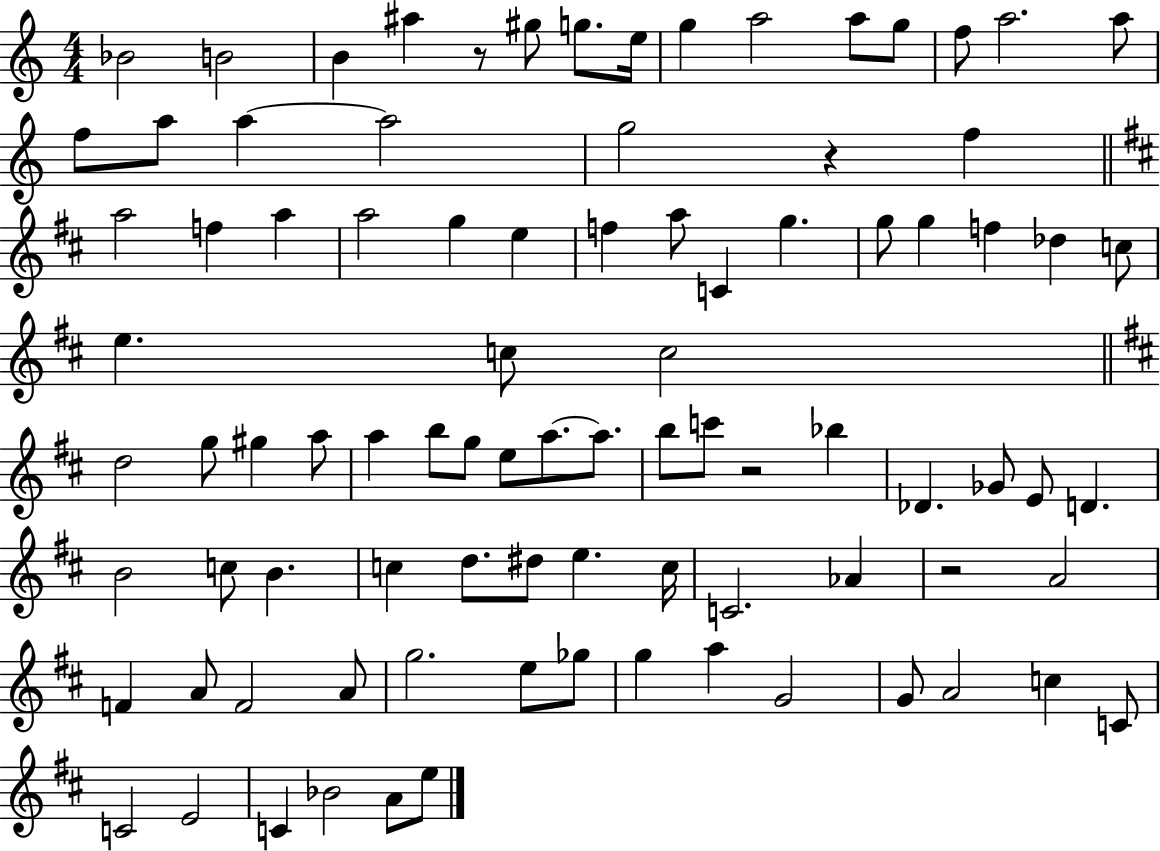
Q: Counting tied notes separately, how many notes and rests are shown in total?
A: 90